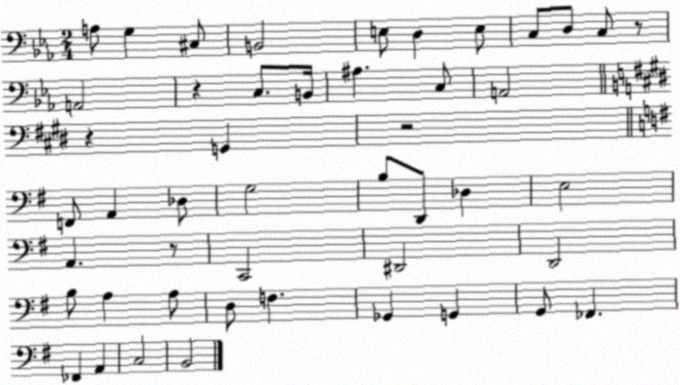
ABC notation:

X:1
T:
M:2/4
L:1/8
K:Eb clef=bass
=A, G,2 ^C, | =B,,4 | =E, D,2 =E, | C, D, C, z |
=A,,4 | z2 C,3/2 =B,,/2 | ^A,3 C, | =A,,4 ||
K:E clef=bass
z2 =G,,2 | z4 ||
K:Em clef=bass
=F,, A,,2 _D, | G,4 | B, D,, _D,2 | E,4 |
A,,3 z | C,,4 | ^D,,4 | D,,4 |
B, A,2 A, | D, =F,3 | _G,,2 =G,,2 | G,, _F,,3 |
_F,,2 A,,2 | C,4 | B,,4 |]